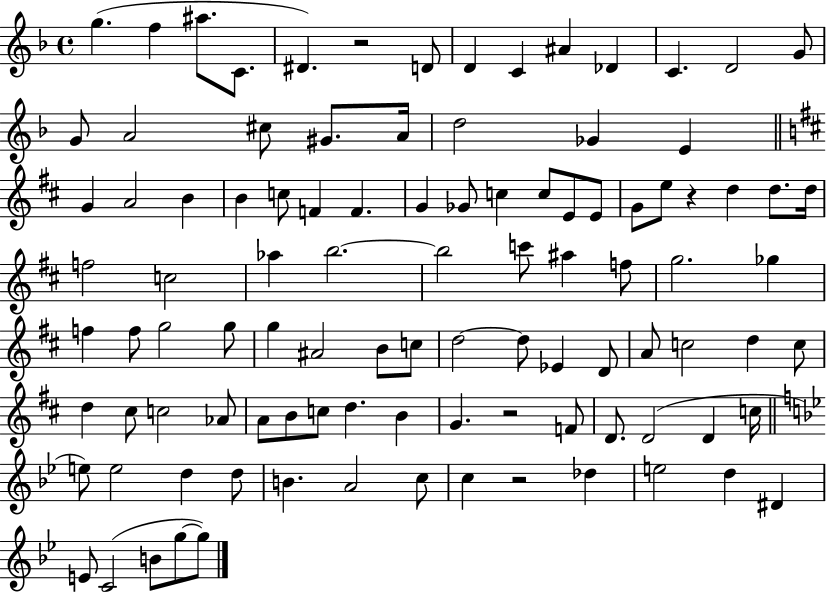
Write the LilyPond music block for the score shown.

{
  \clef treble
  \time 4/4
  \defaultTimeSignature
  \key f \major
  g''4.( f''4 ais''8. c'8. | dis'4.) r2 d'8 | d'4 c'4 ais'4 des'4 | c'4. d'2 g'8 | \break g'8 a'2 cis''8 gis'8. a'16 | d''2 ges'4 e'4 | \bar "||" \break \key d \major g'4 a'2 b'4 | b'4 c''8 f'4 f'4. | g'4 ges'8 c''4 c''8 e'8 e'8 | g'8 e''8 r4 d''4 d''8. d''16 | \break f''2 c''2 | aes''4 b''2.~ | b''2 c'''8 ais''4 f''8 | g''2. ges''4 | \break f''4 f''8 g''2 g''8 | g''4 ais'2 b'8 c''8 | d''2~ d''8 ees'4 d'8 | a'8 c''2 d''4 c''8 | \break d''4 cis''8 c''2 aes'8 | a'8 b'8 c''8 d''4. b'4 | g'4. r2 f'8 | d'8. d'2( d'4 c''16 | \break \bar "||" \break \key bes \major e''8) e''2 d''4 d''8 | b'4. a'2 c''8 | c''4 r2 des''4 | e''2 d''4 dis'4 | \break e'8 c'2( b'8 g''8~ g''8) | \bar "|."
}